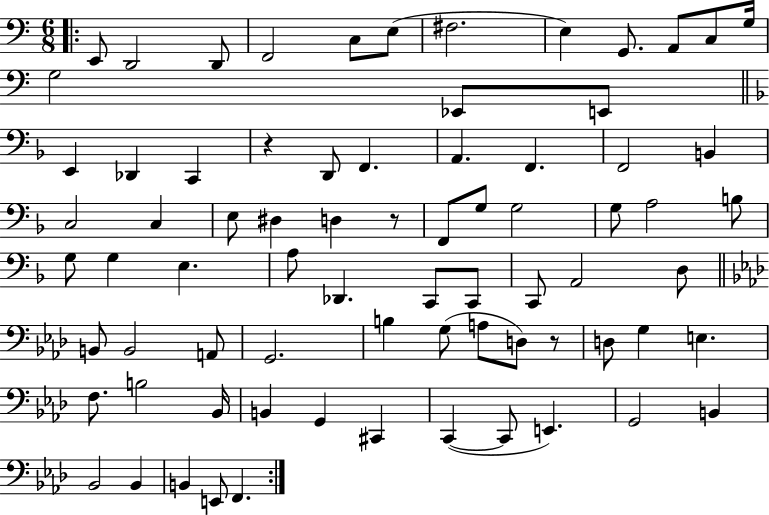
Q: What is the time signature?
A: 6/8